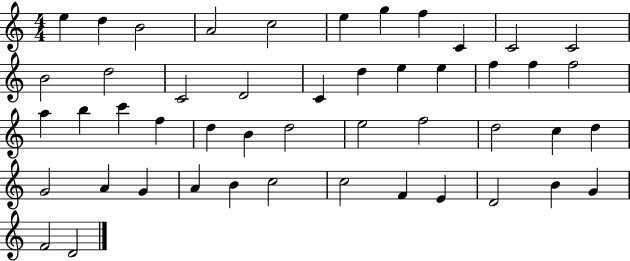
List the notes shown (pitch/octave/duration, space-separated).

E5/q D5/q B4/h A4/h C5/h E5/q G5/q F5/q C4/q C4/h C4/h B4/h D5/h C4/h D4/h C4/q D5/q E5/q E5/q F5/q F5/q F5/h A5/q B5/q C6/q F5/q D5/q B4/q D5/h E5/h F5/h D5/h C5/q D5/q G4/h A4/q G4/q A4/q B4/q C5/h C5/h F4/q E4/q D4/h B4/q G4/q F4/h D4/h